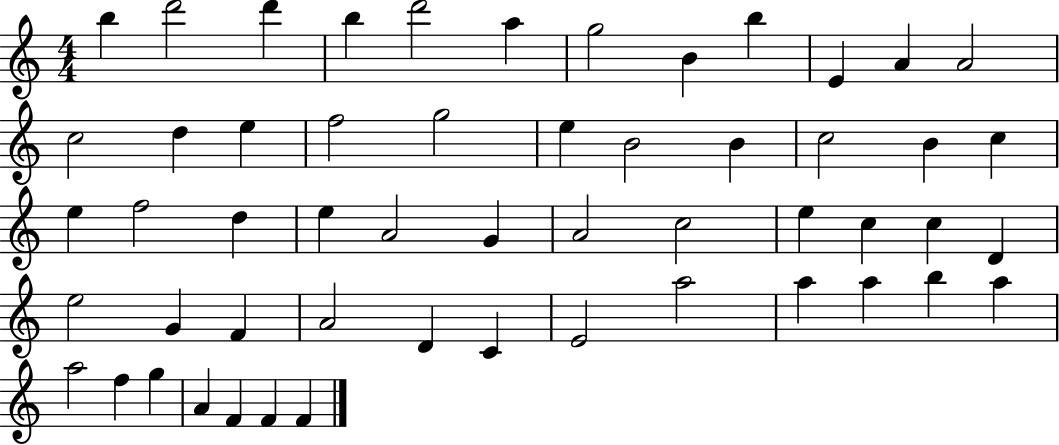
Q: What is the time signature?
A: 4/4